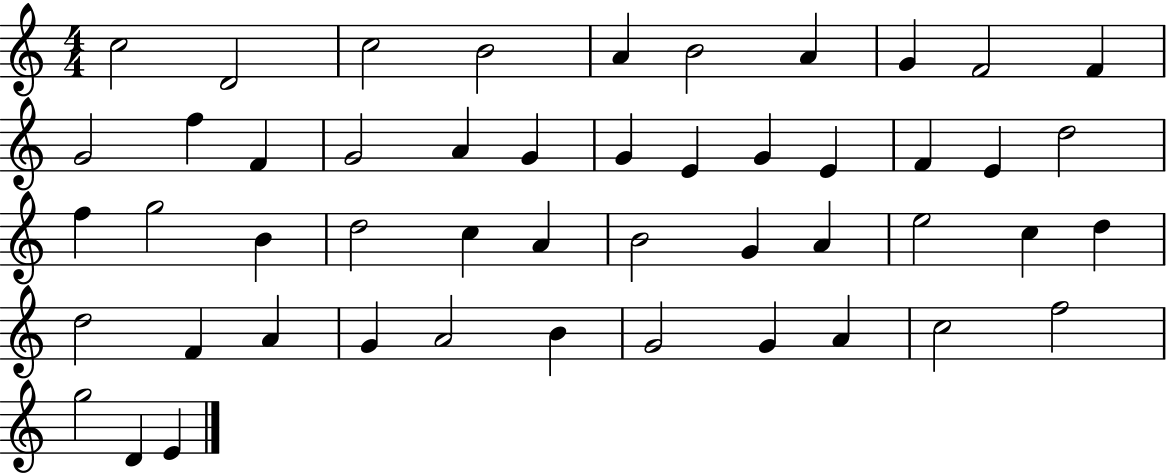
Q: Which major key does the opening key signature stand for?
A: C major